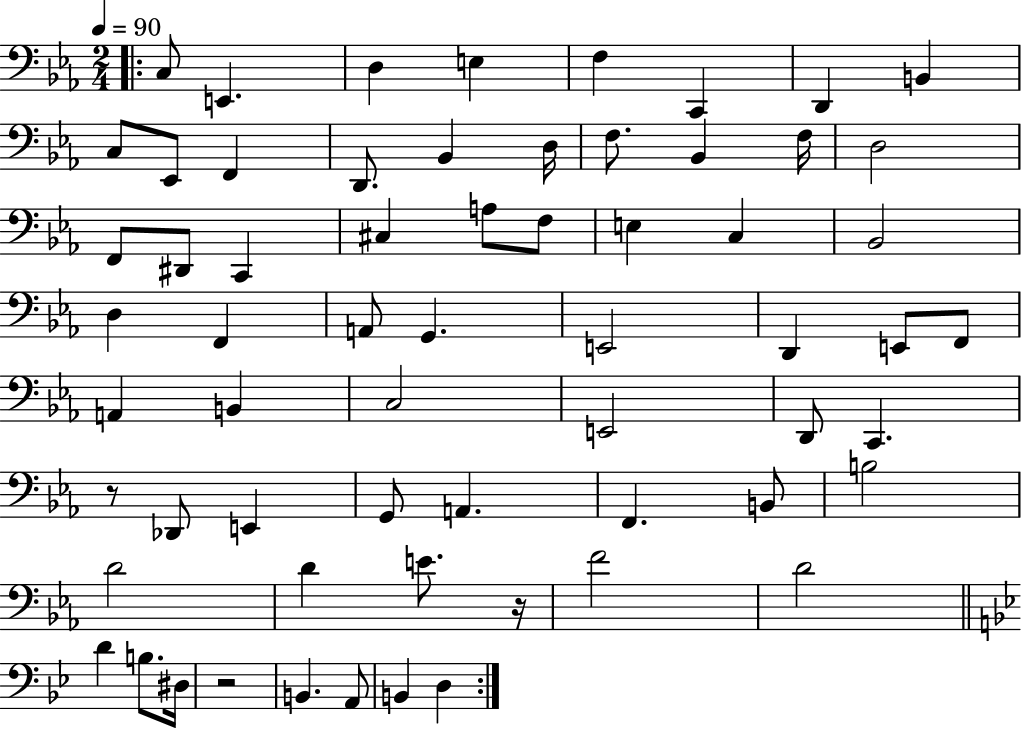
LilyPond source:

{
  \clef bass
  \numericTimeSignature
  \time 2/4
  \key ees \major
  \tempo 4 = 90
  \repeat volta 2 { \bar ".|:" c8 e,4. | d4 e4 | f4 c,4 | d,4 b,4 | \break c8 ees,8 f,4 | d,8. bes,4 d16 | f8. bes,4 f16 | d2 | \break f,8 dis,8 c,4 | cis4 a8 f8 | e4 c4 | bes,2 | \break d4 f,4 | a,8 g,4. | e,2 | d,4 e,8 f,8 | \break a,4 b,4 | c2 | e,2 | d,8 c,4. | \break r8 des,8 e,4 | g,8 a,4. | f,4. b,8 | b2 | \break d'2 | d'4 e'8. r16 | f'2 | d'2 | \break \bar "||" \break \key bes \major d'4 b8. dis16 | r2 | b,4. a,8 | b,4 d4 | \break }
}